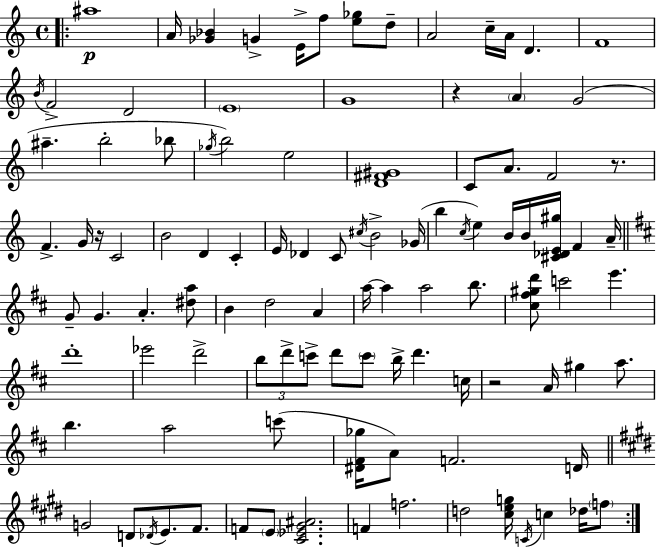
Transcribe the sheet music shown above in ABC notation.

X:1
T:
M:C
L:1/8
K:C
|: !p!^a8 | A/2 [_G_B]2 !accent!=G2 !accent!E/2 f [e_g] !tenuto!d | A4 !tenuto!c/2 A/2 D3 | F8 |
{/B/2} !accent!F4 D4 | E8 | G8 | z2 A2 (G4 |
!tenuto!^a3 .b4 _b | {/_g/2} b4) e4 | [D^F^G]8 | C A3/2 F4 z3/2 |
!accent!F3 G/2 z/2 C4 | B4 D2 .C2 | E/2 _D2 C {/^c/2} !accent!B4 (_G/2 | b2 {/c/2} e2) B/2 B/2 [^C_DE^g]/2 F2 !tenuto!A/2 ||
K:Bm
!tenuto!G G3 .A3 [^da] | B2 d4 A2 | a/2- a2 a4 b3/2 | [cf^gd'] =c'4 e'3 |
.d'8 | _e'4 !accent!d'4 | (3b !accent!d' !accent!=c' d' =c' !accent!b/2 d'3 =c/2 | z4 A/2 ^g2 a3/2 |
b3 a4 (=c' | [^DF_g]/2 A) =F6 =D/2 ||
K:E
=G4 =D {/_D/2} E3/2 F3/2 | =F E [C_EG^A]6 | =F2 =f6 | =d4 [ce=g]/2 {/=C/2} =c2 _d/2 =f :|